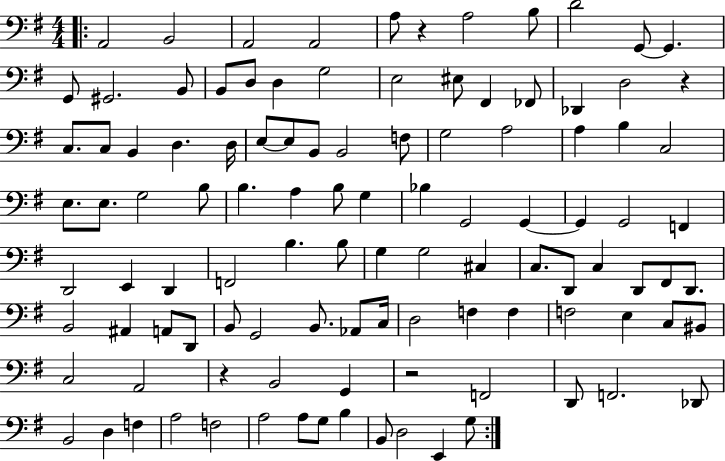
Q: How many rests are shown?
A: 4